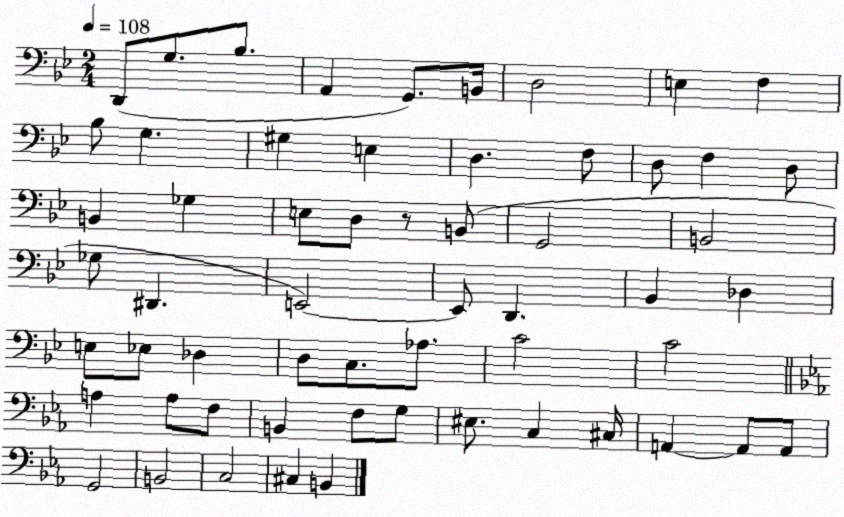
X:1
T:
M:2/4
L:1/8
Q:1/4=108
K:Bb clef=bass
(D,, G,3/2 B,3/2 | A,,2 G,,3/2) =B,,/2 | D,4 | =E,2 F,2 |
B, G,3 | ^G,2 =E,2 | D,3 F, | D, F,2 D, |
=B,,2 _G,2 | =E, D, z (=B,, | G,,4 | =B,,4 |
_G, ^D,,3 | =E,,4-) | =E,, D,,3 | B,,2 _D,2 |
=E, _E, _D,2 | D, C,3/2 _A,3/2 | C4 | C4 ||
K:Cm clef=bass
=A,2 =A, F, | =B,,2 F, G, | ^E,3/2 C,2 ^C,/2 | =A,,2- =A,, =A,, |
G,,4 | =B,,4 | C,4 | ^C,2 =B,,2 |]